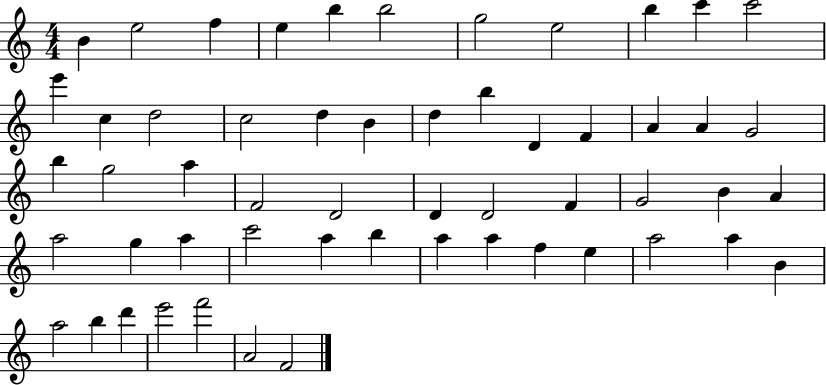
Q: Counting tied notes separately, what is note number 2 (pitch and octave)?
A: E5